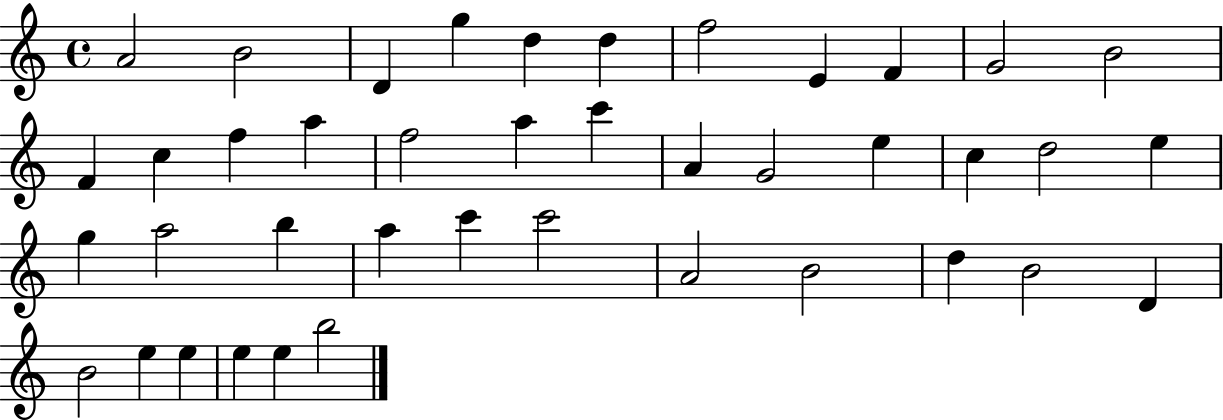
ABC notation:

X:1
T:
M:C
L:1/8
K:C
A4 B4 | D2 g2 d2 d2 | f4 E2 F2 | G4 B4 |
F2 c2 f2 a2 | f4 a2 c'2 | A2 G4 e2 | c2 d4 e2 |
g2 a4 b2 | a2 c'2 c'4 | A4 B4 | d2 B4 D2 |
B4 e2 e2 | e2 e2 b4 |]